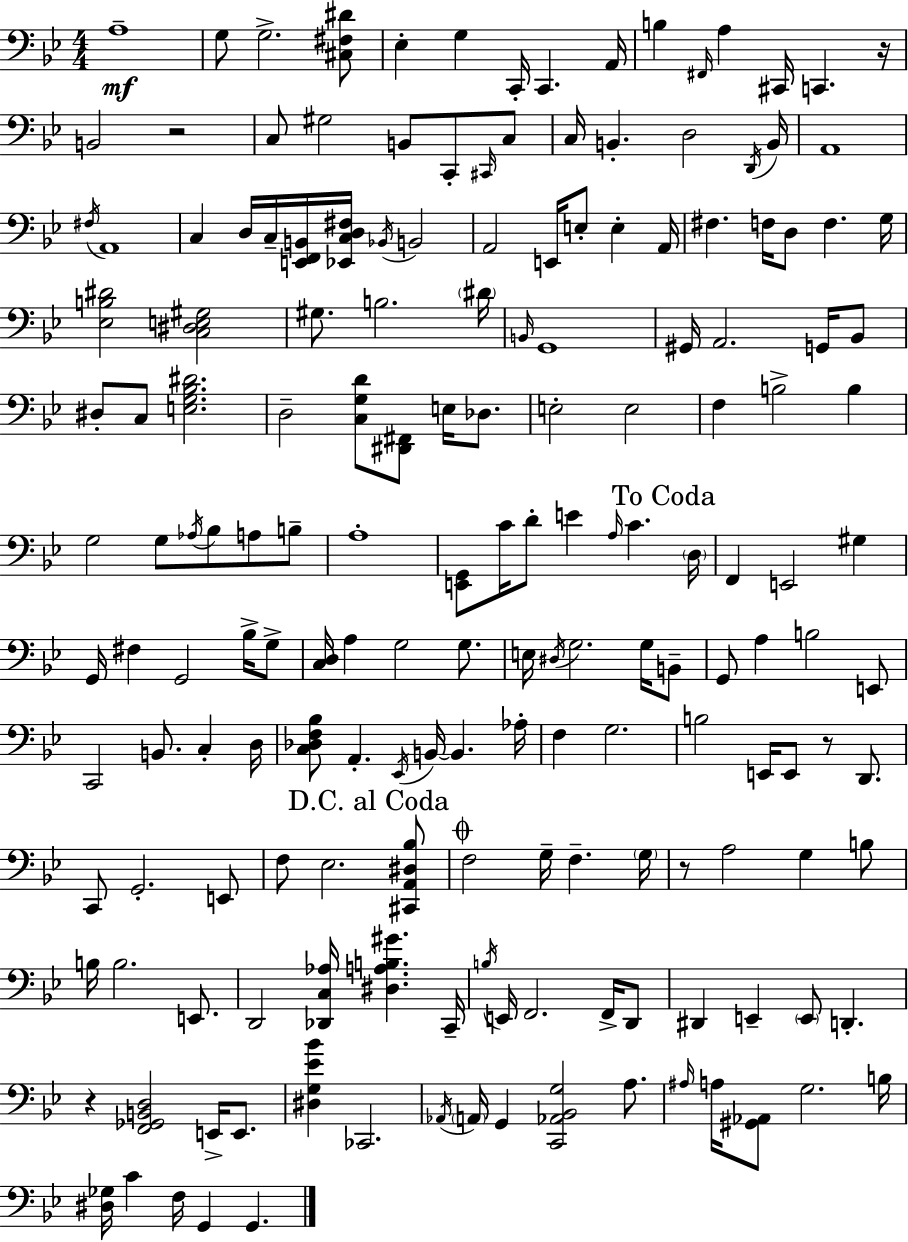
{
  \clef bass
  \numericTimeSignature
  \time 4/4
  \key bes \major
  a1--\mf | g8 g2.-> <cis fis dis'>8 | ees4-. g4 c,16-. c,4. a,16 | b4 \grace { fis,16 } a4 cis,16 c,4. r16 | \break b,2 r2 | c8 gis2 b,8 c,8-. \grace { cis,16 } c8 | c16 b,4.-. d2 \acciaccatura { d,16 } b,16 | a,1 | \break \acciaccatura { fis16 } a,1 | c4 d16 c16-- <e, f, b,>16 <ees, c d fis>16 \acciaccatura { bes,16 } b,2 | a,2 e,16 e8-. e4-. a,16 | fis4. f16 d8 f4. g16 | \break <ees b dis'>2 <c dis e gis>2 | gis8. b2. \parenthesize dis'16 | \grace { b,16 } g,1 | gis,16 a,2. g,16 bes,8 | \break dis8-. c8 <e g bes dis'>2. | d2-- <c g d'>8 <dis, fis,>8 e16 des8. | e2-. e2 | f4 b2-> b4 | \break g2 g8 \acciaccatura { aes16 } bes8 a8 b8-- | a1-. | <e, g,>8 c'16 d'8-. e'4 \grace { a16 } c'4. \parenthesize d16 | \once \override Score.RehearsalMark.break-visibility = #begin-of-line-invisible \once \override Score.RehearsalMark.self-alignment-X = #RIGHT \mark "To Coda" f,4 e,2 gis4 | \break g,16 fis4 g,2 bes16-> g8-> | <c d>16 a4 g2 g8. | e16 \acciaccatura { dis16 } g2. g16 b,8-- | g,8 a4 b2 e,8 | \break c,2 b,8. c4-. d16 | <c des f bes>8 a,4.-. \acciaccatura { ees,16 } b,16~ b,4. aes16-. | f4 g2. | b2 e,16 e,8 r8 d,8. | \break c,8 g,2.-. e,8 | f8 ees2. <cis, a, dis bes>8 | \once \override Score.RehearsalMark.break-visibility = #begin-of-line-invisible \once \override Score.RehearsalMark.self-alignment-X = #RIGHT \mark "D.C. al Coda" <>^\markup { \musicglyph "scripts.coda" } f2 g16-- f4.-- \parenthesize g16 | r8 a2 g4 b8 | \break b16 b2. e,8. | d,2 <des, c aes>16 <dis a b gis'>4. c,16-- | \acciaccatura { b16 } e,16 f,2. f,16-> d,8 | dis,4 e,4-- \parenthesize e,8 d,4.-. | \break r4 <f, ges, b, d>2 e,16-> e,8. | <dis g ees' bes'>4 ces,2. | \acciaccatura { aes,16 } \parenthesize a,16 g,4 <c, aes, bes, g>2 a8. | \grace { ais16 } a16 <gis, aes,>8 g2. b16 | \break <dis ges>16 c'4 f16 g,4 g,4. | \bar "|."
}